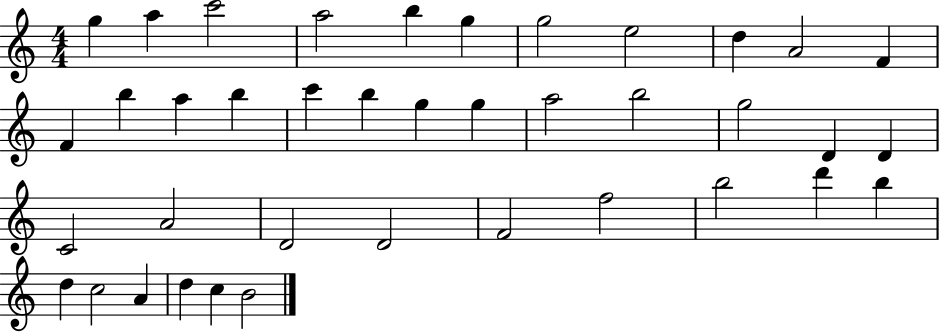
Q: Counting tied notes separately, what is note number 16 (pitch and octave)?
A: C6